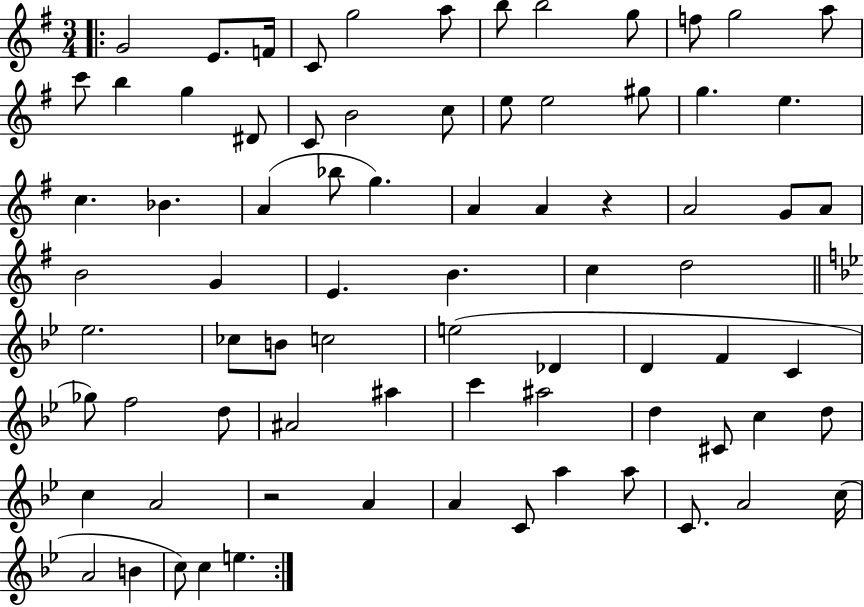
G4/h E4/e. F4/s C4/e G5/h A5/e B5/e B5/h G5/e F5/e G5/h A5/e C6/e B5/q G5/q D#4/e C4/e B4/h C5/e E5/e E5/h G#5/e G5/q. E5/q. C5/q. Bb4/q. A4/q Bb5/e G5/q. A4/q A4/q R/q A4/h G4/e A4/e B4/h G4/q E4/q. B4/q. C5/q D5/h Eb5/h. Cb5/e B4/e C5/h E5/h Db4/q D4/q F4/q C4/q Gb5/e F5/h D5/e A#4/h A#5/q C6/q A#5/h D5/q C#4/e C5/q D5/e C5/q A4/h R/h A4/q A4/q C4/e A5/q A5/e C4/e. A4/h C5/s A4/h B4/q C5/e C5/q E5/q.